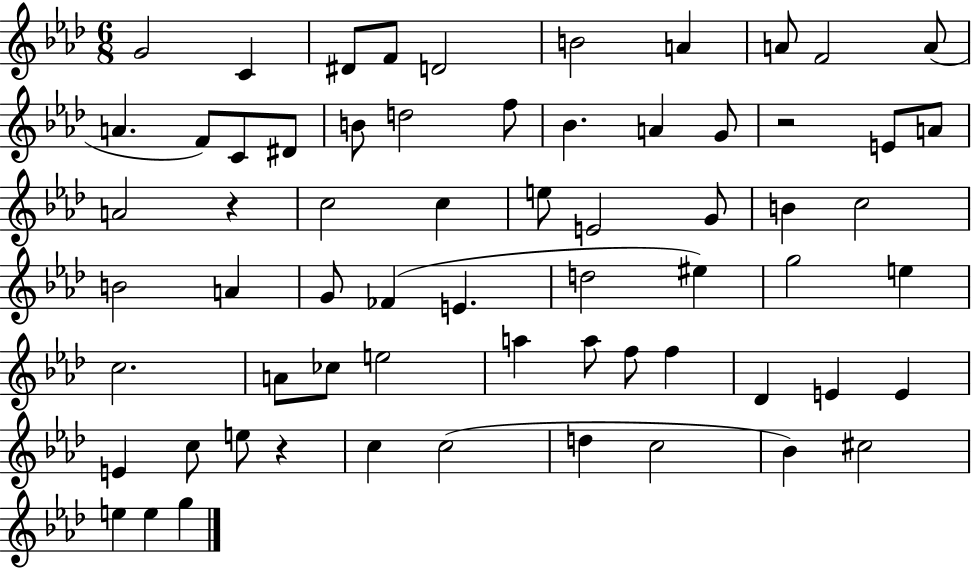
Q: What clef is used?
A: treble